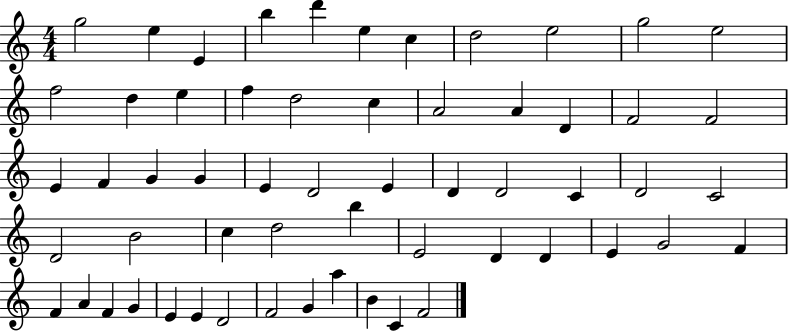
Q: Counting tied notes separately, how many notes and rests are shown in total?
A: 58